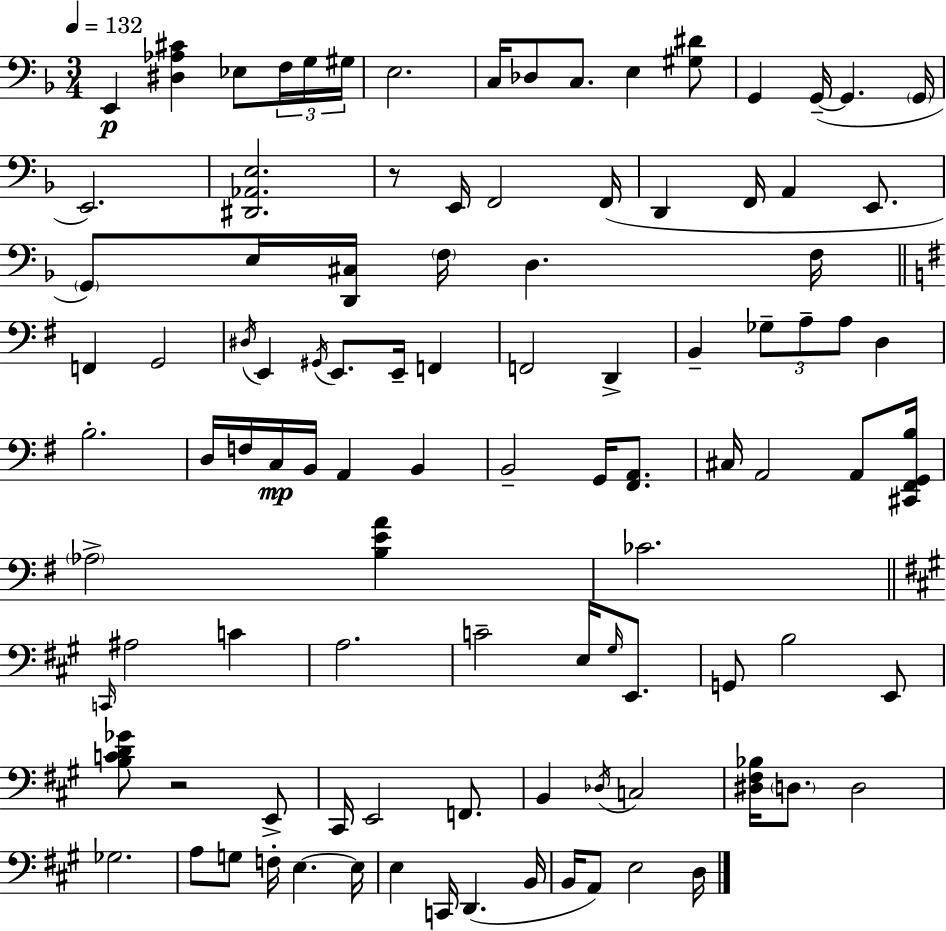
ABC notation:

X:1
T:
M:3/4
L:1/8
Q:1/4=132
K:F clef=bass
!p!E,,2 [^D,_A,^C]2 _E, (3F,/2 G,/2 ^G,/2 | E,6 | C,/2 _D, C,3/2 E,2 [^G,^D] | G,,2 (!tenuto!G,,/2- G,,3 G,,/2 |
E,,6) | [^D,,_A,,E,]6 | z E,,/2 F,,4 (F,,/2 | D,,2 F,,/2 A,,2 E,,3/2 |
G,,) E,/2 [D,,^C,]/2 F,/2 D,3 F,/2 ||
K:Em clef=bass
=F,,2 G,,4 | {/^D,/2} E,,2 {/^G,,/2} E,,3/2 !tenuto!E,,/2 =F,,2 | =F,,4 !accent!D,,2 | !tenuto!B,,2 (3!tenuto!_G, !tenuto!A, A, D,2 |
.B,6 | D,/2 =F,/2 !mp!C,/2 B,,/2 A,,2 B,,2 | !tenuto!B,,4 G,,/2 [F,,A,,]3/2 | ^C,/2 A,,4 A,, [^C,,F,,G,,B,]/2 |
!accent!_A,4 [B,E=A]2 | _C6 ||
K:A clef=bass
{=C,,/2} ^A,4 =C2 | A,6 | !tenuto!=C4 E,/2 {G,/2} E,,3/2 | =G,, B,4 E,, |
[B,=CD_G] z4 !accent!E,, | C,,/2 E,,4 =F,,3/2 | B,,2 {/_D,/2} =C,4 | [^D,F,_B,]/2 =D,3/2 =D,4 |
_G,6 | A, =G, .=F,/2 E,3- E,/2 | E,2 =C,,/2 (D,,3 B,,/2 | B,,/2 A,,) E,4 D,/2 |]